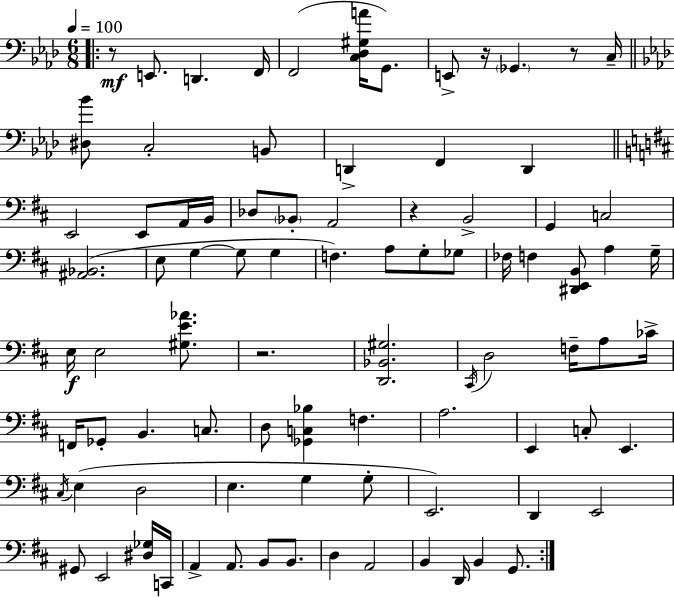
R/e E2/e. D2/q. F2/s F2/h [C3,Db3,G#3,A4]/s G2/e. E2/e R/s Gb2/q. R/e C3/s [D#3,Bb4]/e C3/h B2/e D2/q F2/q D2/q E2/h E2/e A2/s B2/s Db3/e Bb2/e A2/h R/q B2/h G2/q C3/h [A#2,Bb2]/h. E3/e G3/q G3/e G3/q F3/q. A3/e G3/e Gb3/e Fb3/s F3/q [D#2,E2,B2]/e A3/q G3/s E3/s E3/h [G#3,E4,Ab4]/e. R/h. [D2,Bb2,G#3]/h. {C#2/s} D3/h F3/s A3/e Cb4/s F2/s Gb2/e B2/q. C3/e. D3/e [Gb2,C3,Bb3]/q F3/q. A3/h. E2/q C3/e E2/q. {C#3/s} E3/q D3/h E3/q. G3/q G3/e E2/h. D2/q E2/h G#2/e E2/h [D#3,Gb3]/s C2/s A2/q A2/e. B2/e B2/e. D3/q A2/h B2/q D2/s B2/q G2/e.